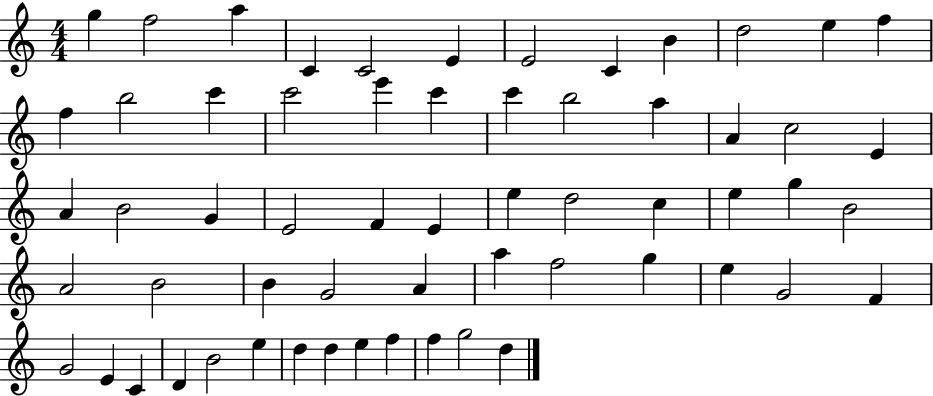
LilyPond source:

{
  \clef treble
  \numericTimeSignature
  \time 4/4
  \key c \major
  g''4 f''2 a''4 | c'4 c'2 e'4 | e'2 c'4 b'4 | d''2 e''4 f''4 | \break f''4 b''2 c'''4 | c'''2 e'''4 c'''4 | c'''4 b''2 a''4 | a'4 c''2 e'4 | \break a'4 b'2 g'4 | e'2 f'4 e'4 | e''4 d''2 c''4 | e''4 g''4 b'2 | \break a'2 b'2 | b'4 g'2 a'4 | a''4 f''2 g''4 | e''4 g'2 f'4 | \break g'2 e'4 c'4 | d'4 b'2 e''4 | d''4 d''4 e''4 f''4 | f''4 g''2 d''4 | \break \bar "|."
}